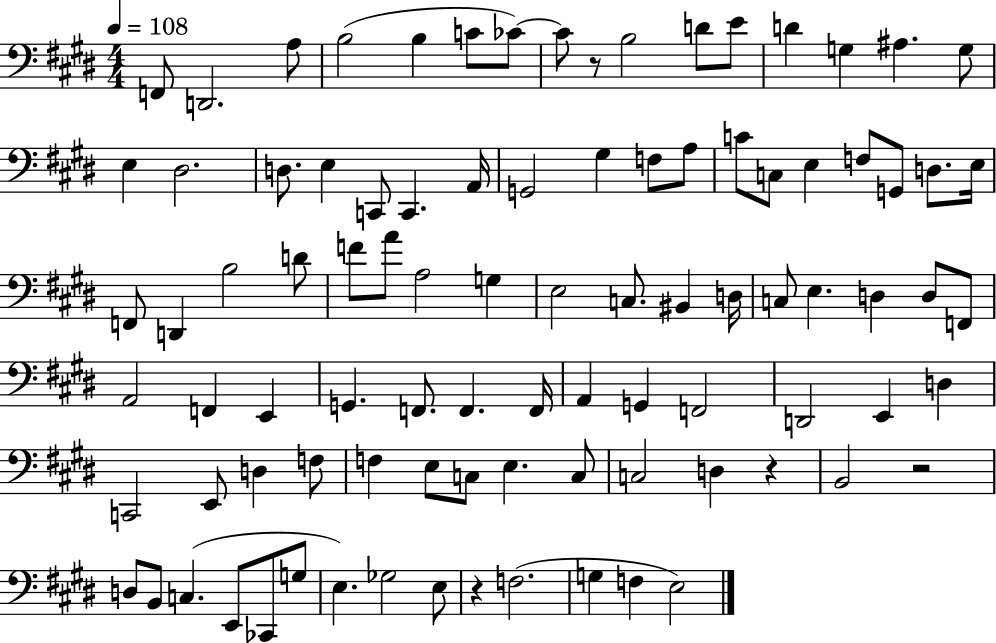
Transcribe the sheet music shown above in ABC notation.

X:1
T:
M:4/4
L:1/8
Q:1/4=108
K:E clef=bass
=F,, =D,,6 A, | (B,4 B,2 =C _C-) | _C z B,4 =D E | =D2 =G,2 ^A,3 =G, |
E,2 D,6 | =D,3/2 E,2 =C,, =C,,3 A,,/2 | =G,,4 ^G,2 =F, A, | =C =C, E,2 =F, =G,, =D,3/2 E,/2 |
=F,, =D,,2 B,4 =D | =F A A,4 =G,2 | E,4 =C,3/2 ^B,,2 =D,/2 | =C, E,3 =D,2 =D, =F,, |
A,,4 =F,,2 E,,2 | =G,,3 =F,,3/2 =F,,3 =F,,/2 | A,,2 =G,,2 =F,,4 | =D,,4 E,,2 =D,2 |
=C,,4 E,, =D,2 =F, | =F,2 E, =C, E,3 =C, | =C,4 =D,2 z2 | B,,4 z4 |
=D, B,, (=C,3 E,, _C,, =G, | E,3) _G,4 E, | z2 (=F,6 | =G,2 =F,2 E,4) |]